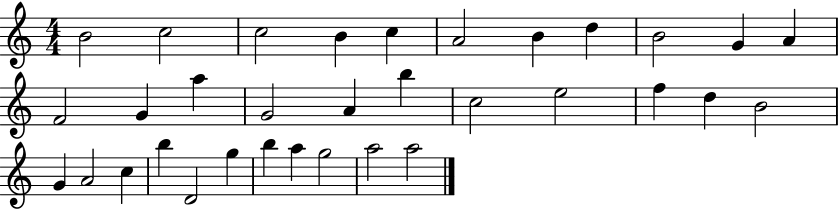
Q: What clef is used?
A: treble